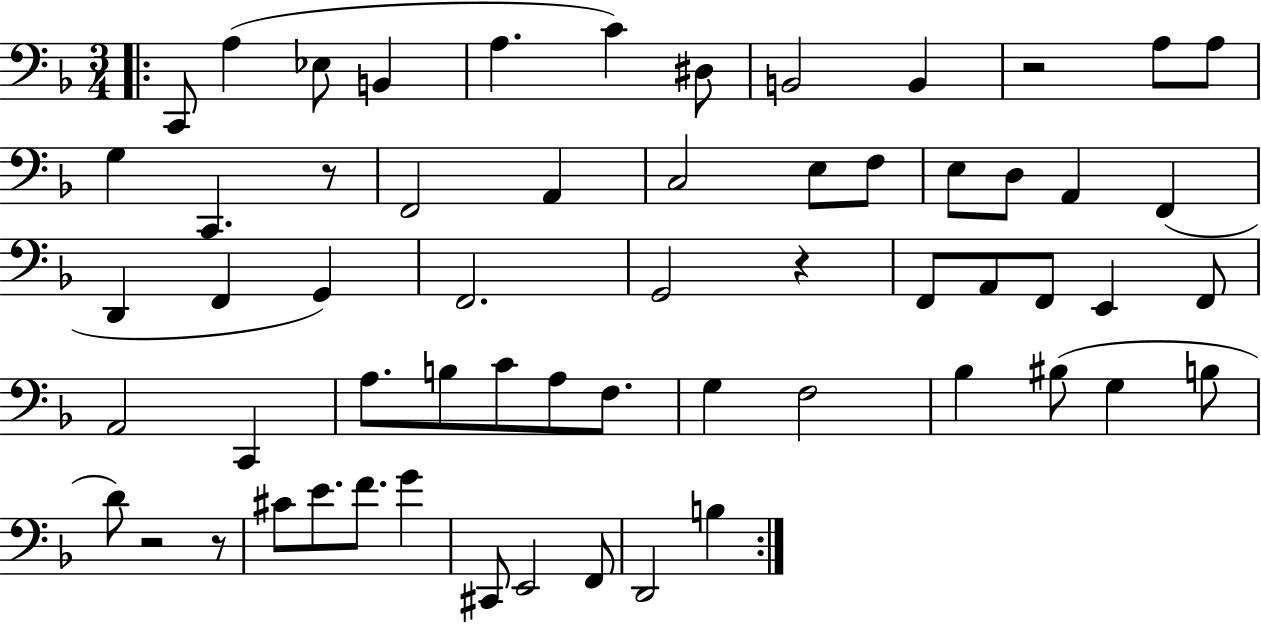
{
  \clef bass
  \numericTimeSignature
  \time 3/4
  \key f \major
  \repeat volta 2 { \bar ".|:" c,8 a4( ees8 b,4 | a4. c'4) dis8 | b,2 b,4 | r2 a8 a8 | \break g4 c,4. r8 | f,2 a,4 | c2 e8 f8 | e8 d8 a,4 f,4( | \break d,4 f,4 g,4) | f,2. | g,2 r4 | f,8 a,8 f,8 e,4 f,8 | \break a,2 c,4 | a8. b8 c'8 a8 f8. | g4 f2 | bes4 bis8( g4 b8 | \break d'8) r2 r8 | cis'8 e'8. f'8. g'4 | cis,8 e,2 f,8 | d,2 b4 | \break }
}